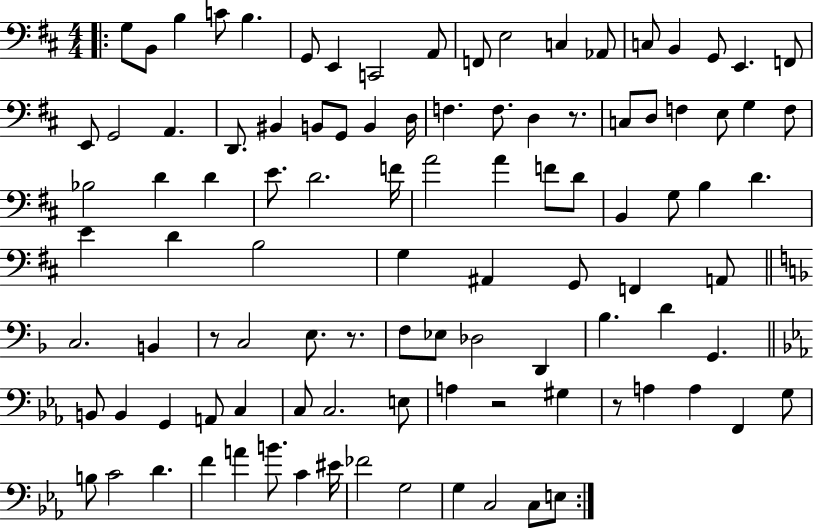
{
  \clef bass
  \numericTimeSignature
  \time 4/4
  \key d \major
  \repeat volta 2 { \bar ".|:" g8 b,8 b4 c'8 b4. | g,8 e,4 c,2 a,8 | f,8 e2 c4 aes,8 | c8 b,4 g,8 e,4. f,8 | \break e,8 g,2 a,4. | d,8. bis,4 b,8 g,8 b,4 d16 | f4. f8. d4 r8. | c8 d8 f4 e8 g4 f8 | \break bes2 d'4 d'4 | e'8. d'2. f'16 | a'2 a'4 f'8 d'8 | b,4 g8 b4 d'4. | \break e'4 d'4 b2 | g4 ais,4 g,8 f,4 a,8 | \bar "||" \break \key d \minor c2. b,4 | r8 c2 e8. r8. | f8 ees8 des2 d,4 | bes4. d'4 g,4. | \break \bar "||" \break \key ees \major b,8 b,4 g,4 a,8 c4 | c8 c2. e8 | a4 r2 gis4 | r8 a4 a4 f,4 g8 | \break b8 c'2 d'4. | f'4 a'4 b'8. c'4 eis'16 | fes'2 g2 | g4 c2 c8 e8 | \break }
}